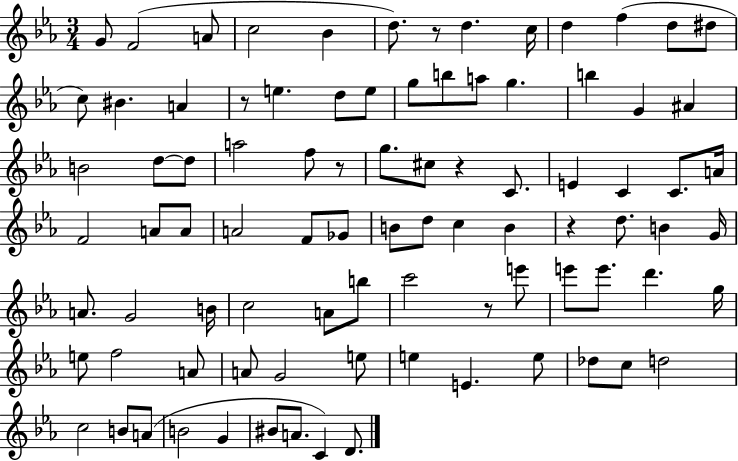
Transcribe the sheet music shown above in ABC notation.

X:1
T:
M:3/4
L:1/8
K:Eb
G (F4 =A | c4 B2 | d3/2) z d3 c/2 | d2 (f2 d ^d |
c) ^B3 =A2 | z =e3 d =e | g =b =a g3 | =b2 G2 ^A2 |
=B4 d- d | =a4 f z | g3/2 ^c z2 =C3/2 | =E2 C2 C3/2 =A/2 |
F4 =A =A | =A4 F _G | =B d c2 =B2 | z2 d3/2 =B2 G/2 |
=A3/2 G4 =B/2 | c4 =A =b | c'4 z =e' | =e' =e'3/2 d'3 g/2 |
=e f4 =A | =A G4 =e | =e2 =E3 =e | _d c =d4 |
c4 =B (=A | =B4 G2 | ^B =A3/2 C2) D3/2 |]